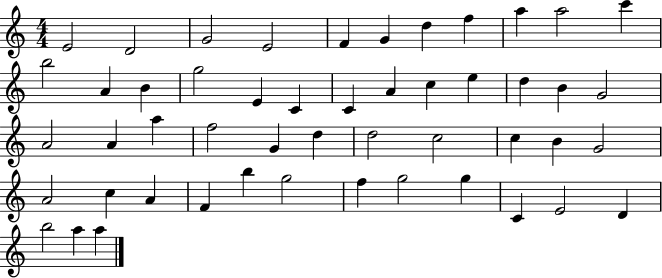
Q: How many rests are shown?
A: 0